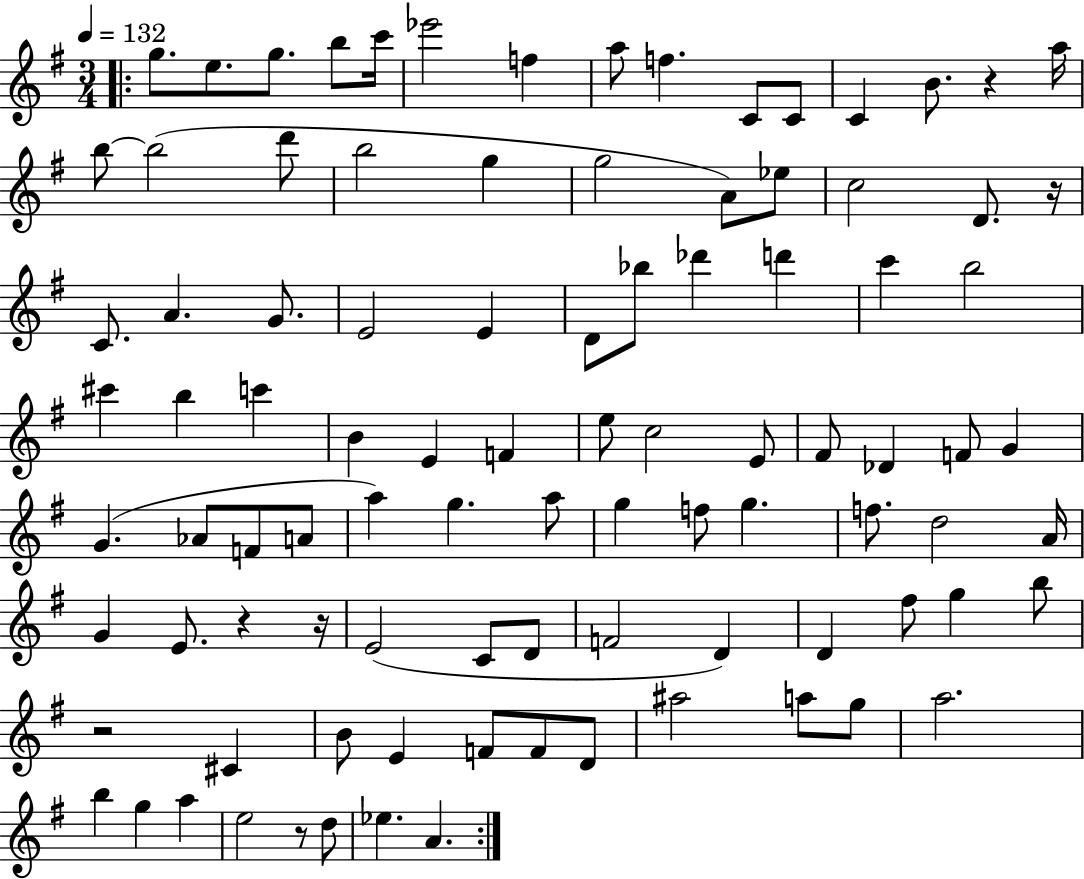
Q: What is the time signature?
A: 3/4